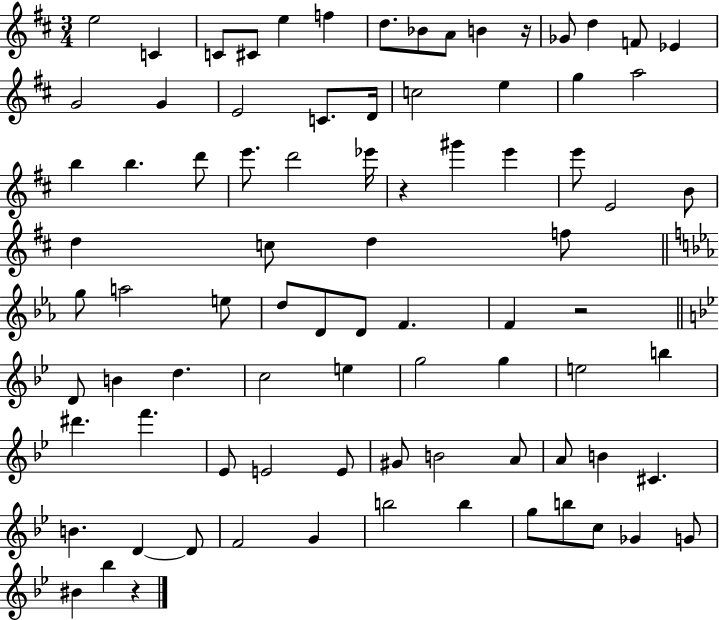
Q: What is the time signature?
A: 3/4